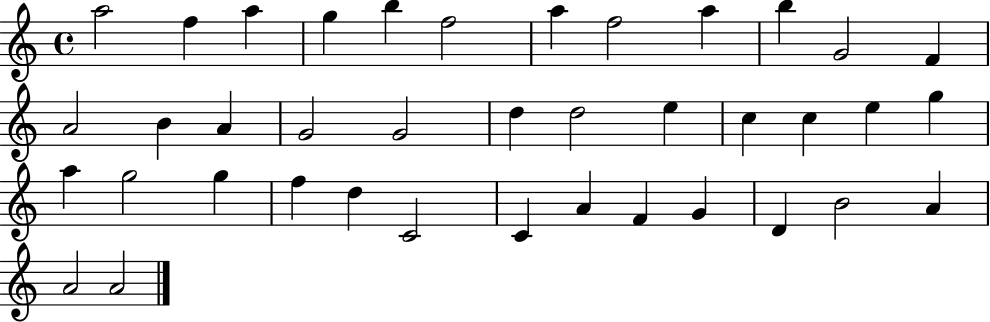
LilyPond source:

{
  \clef treble
  \time 4/4
  \defaultTimeSignature
  \key c \major
  a''2 f''4 a''4 | g''4 b''4 f''2 | a''4 f''2 a''4 | b''4 g'2 f'4 | \break a'2 b'4 a'4 | g'2 g'2 | d''4 d''2 e''4 | c''4 c''4 e''4 g''4 | \break a''4 g''2 g''4 | f''4 d''4 c'2 | c'4 a'4 f'4 g'4 | d'4 b'2 a'4 | \break a'2 a'2 | \bar "|."
}